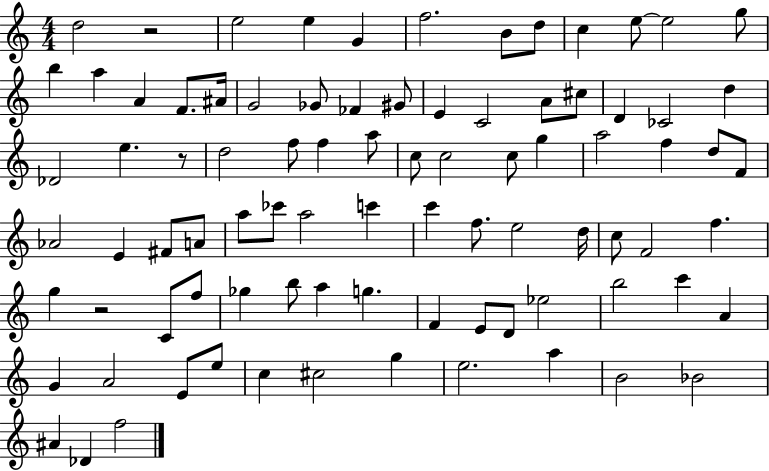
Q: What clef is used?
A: treble